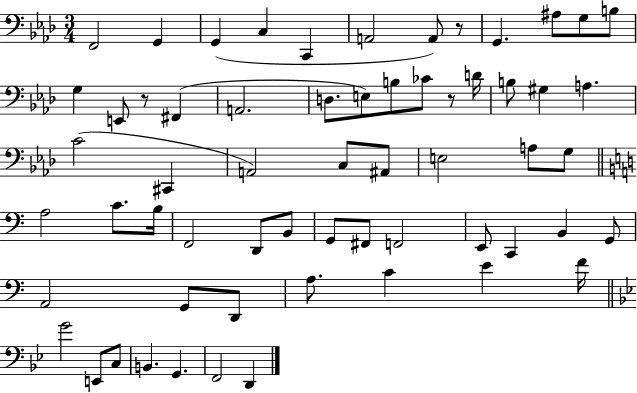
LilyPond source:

{
  \clef bass
  \numericTimeSignature
  \time 3/4
  \key aes \major
  f,2 g,4 | g,4( c4 c,4 | a,2 a,8) r8 | g,4. ais8 g8 b8 | \break g4 e,8 r8 fis,4( | a,2. | d8. e8) b8 ces'8 r8 d'16 | b8 gis4 a4. | \break c'2( cis,4 | a,2) c8 ais,8 | e2 a8 g8 | \bar "||" \break \key c \major a2 c'8. b16 | f,2 d,8 b,8 | g,8 fis,8 f,2 | e,8 c,4 b,4 g,8 | \break a,2 g,8 d,8 | a8. c'4 e'4 f'16 | \bar "||" \break \key g \minor g'2 e,8 c8 | b,4. g,4. | f,2 d,4 | \bar "|."
}